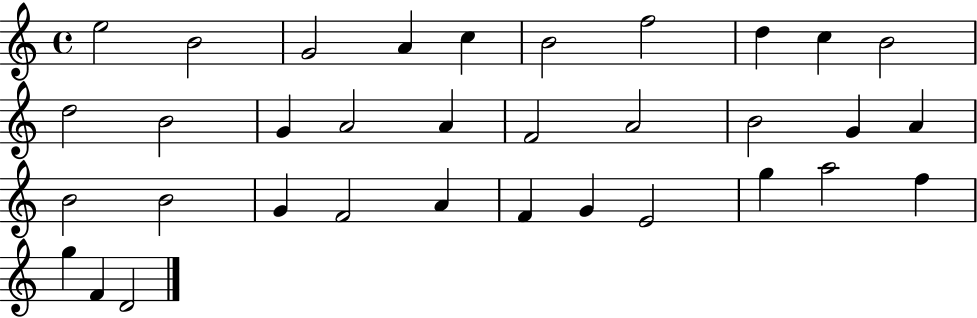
{
  \clef treble
  \time 4/4
  \defaultTimeSignature
  \key c \major
  e''2 b'2 | g'2 a'4 c''4 | b'2 f''2 | d''4 c''4 b'2 | \break d''2 b'2 | g'4 a'2 a'4 | f'2 a'2 | b'2 g'4 a'4 | \break b'2 b'2 | g'4 f'2 a'4 | f'4 g'4 e'2 | g''4 a''2 f''4 | \break g''4 f'4 d'2 | \bar "|."
}